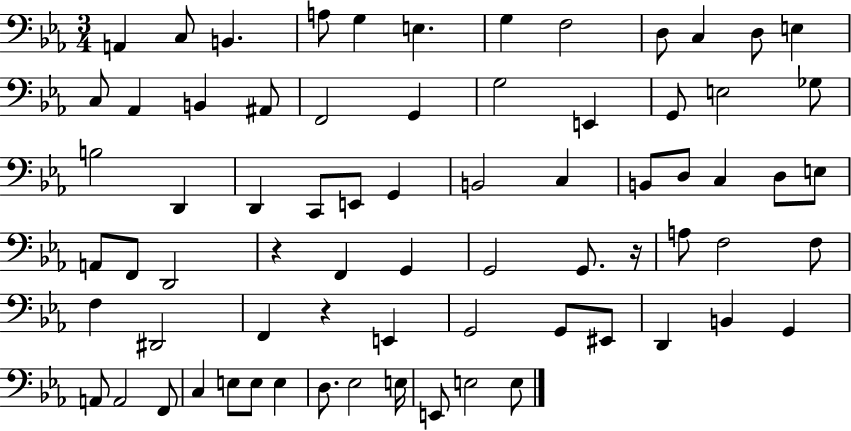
{
  \clef bass
  \numericTimeSignature
  \time 3/4
  \key ees \major
  a,4 c8 b,4. | a8 g4 e4. | g4 f2 | d8 c4 d8 e4 | \break c8 aes,4 b,4 ais,8 | f,2 g,4 | g2 e,4 | g,8 e2 ges8 | \break b2 d,4 | d,4 c,8 e,8 g,4 | b,2 c4 | b,8 d8 c4 d8 e8 | \break a,8 f,8 d,2 | r4 f,4 g,4 | g,2 g,8. r16 | a8 f2 f8 | \break f4 dis,2 | f,4 r4 e,4 | g,2 g,8 eis,8 | d,4 b,4 g,4 | \break a,8 a,2 f,8 | c4 e8 e8 e4 | d8. ees2 e16 | e,8 e2 e8 | \break \bar "|."
}